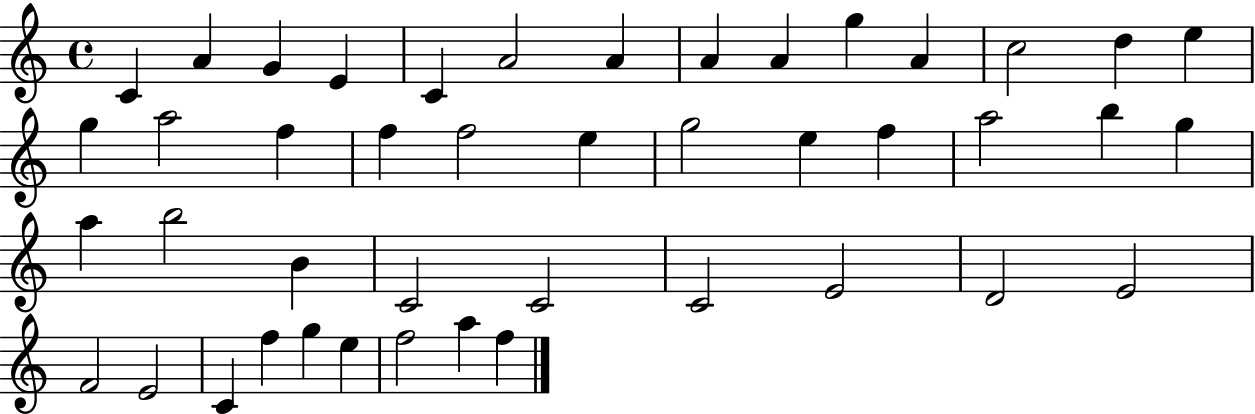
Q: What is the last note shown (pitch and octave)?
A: F5